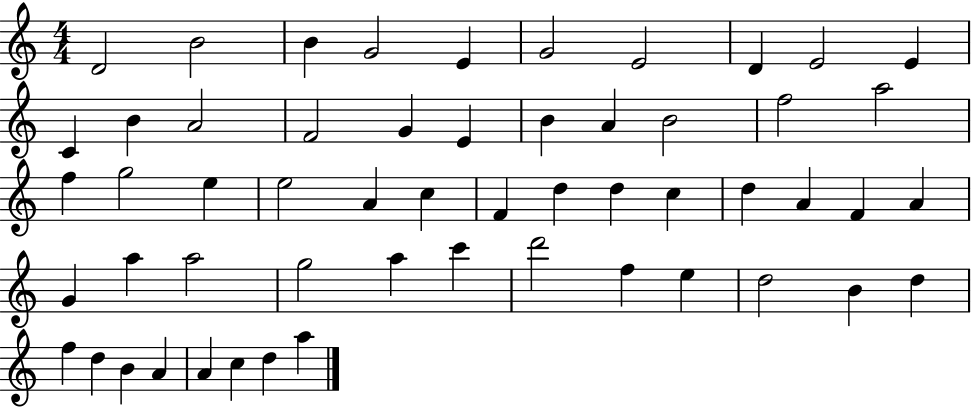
X:1
T:
M:4/4
L:1/8
K:C
D4 B4 | B2 G4 E2 | G4 E4 | D2 E4 E2 |
C2 B2 A4 | F4 G2 E2 | B2 A2 B4 | f4 a4 |
f2 g4 e2 | e4 A2 c2 | F2 d2 d2 c2 | d2 A2 F2 A2 |
G2 a2 a4 | g4 a2 c'2 | d'4 f2 e2 | d4 B2 d2 |
f2 d2 B2 A2 | A2 c2 d2 a2 |]